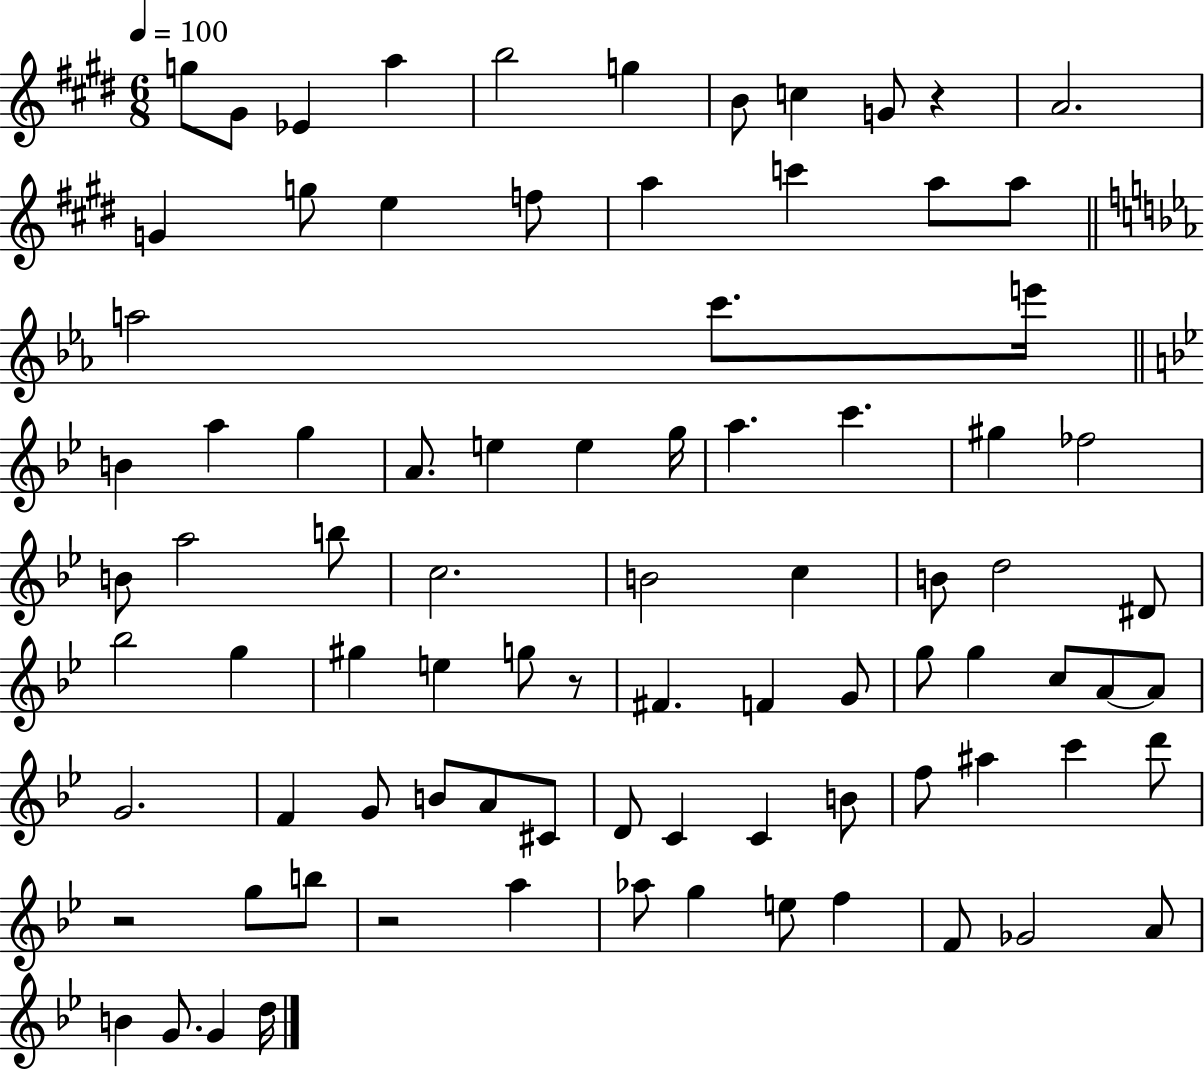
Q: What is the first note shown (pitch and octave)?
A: G5